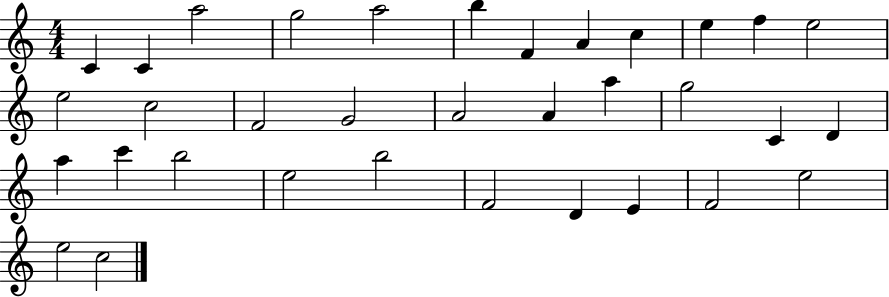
{
  \clef treble
  \numericTimeSignature
  \time 4/4
  \key c \major
  c'4 c'4 a''2 | g''2 a''2 | b''4 f'4 a'4 c''4 | e''4 f''4 e''2 | \break e''2 c''2 | f'2 g'2 | a'2 a'4 a''4 | g''2 c'4 d'4 | \break a''4 c'''4 b''2 | e''2 b''2 | f'2 d'4 e'4 | f'2 e''2 | \break e''2 c''2 | \bar "|."
}